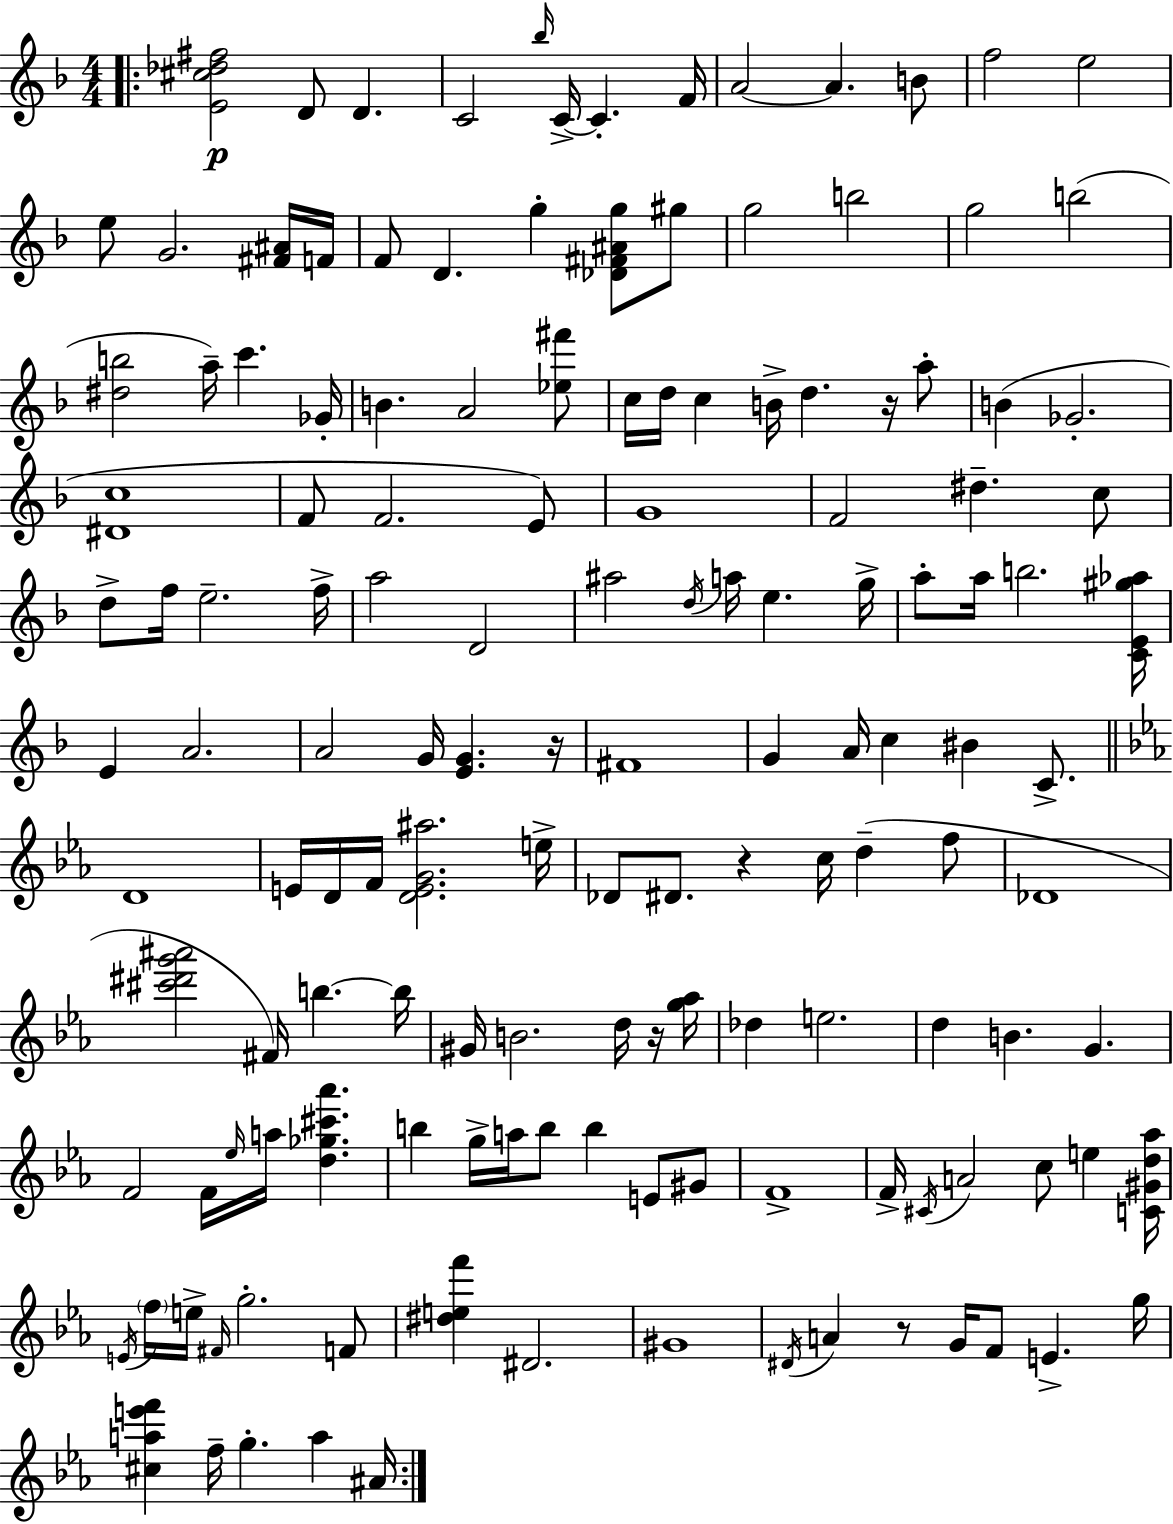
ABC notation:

X:1
T:
M:4/4
L:1/8
K:F
|: !p![E^c_d^f]4 =D =D3 | C4 {b/2} !accent!C/2- .C3 F/2 | A4- A3 =B | f4 e4 |
e G6 [^F^A]/2 =F/2 | F D3 .g2 [_D^F^Ag] ^g | g4 =b4 | g4 (=b4 |
[^d=b]4 !tenuto!a/2) c'3 ._G/2 | =B3 A4 [_e^f'] | c/2 d/2 c2 !accent!=B/2 d3 z/2 .a | (=B2 ._G6 |
[^Dc]8 | F F6 E) | G8 | F4 !tenuto!^d3 c |
!accent!d f/2 !tenuto!e6 !accent!f/2 | a4 D4 | ^a4 {/d/2} =a/2 e3 !accent!g/2 | .a a/2 =b6 [CE^g_a]/2 |
E2 A6 | A4 G/2 [EG]3 z/2 | ^F8 | G2 A/2 c2 ^B2 !accent!C3/2 ||
K:Eb
D8 | =E/2 D/2 F/2 [D=EG^a]6 !accent!=e/2 | _D ^D3/2 z2 c/2 (!tenuto!=d2 f | _D8 |
[^c'^d'g'^a']4 ^F/2) =b3- =b/2 | ^G/2 =B6 d/2 z/2 [=ga]/2 | _d2 =e6 | d2 =B3 G3 |
F4 F/2 {e/2} =a/2 [d_g^c'_a']3 | =b2 !accent!g/2 =a/2 =b =b2 =E ^G | !accent!F8 | !accent!F/2 {/^C/2} =A4 =c =e2 [=C^Gd_a]/2 |
{/=E/2} f/2 !accent!=e/2 {^F/2} .g6 =F | [^d=ef']2 ^D6 | ^G8 | {/^D/2} =A2 z G/2 F !accent!=E3 g/2 |
[^c=a=e'f']2 !tenuto!f/2 .g3 =a2 ^A/2 :|